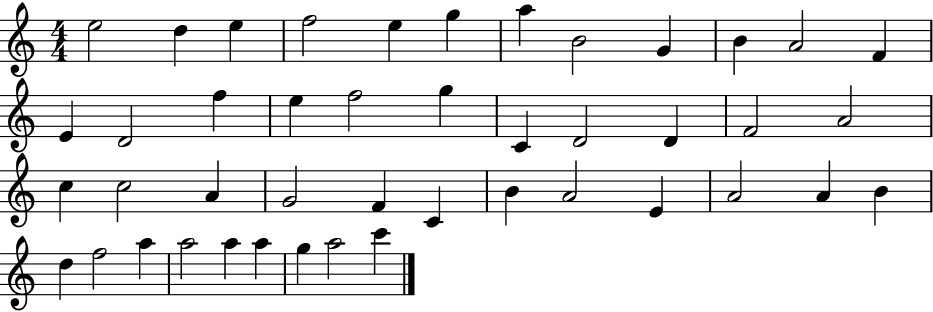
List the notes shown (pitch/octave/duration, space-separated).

E5/h D5/q E5/q F5/h E5/q G5/q A5/q B4/h G4/q B4/q A4/h F4/q E4/q D4/h F5/q E5/q F5/h G5/q C4/q D4/h D4/q F4/h A4/h C5/q C5/h A4/q G4/h F4/q C4/q B4/q A4/h E4/q A4/h A4/q B4/q D5/q F5/h A5/q A5/h A5/q A5/q G5/q A5/h C6/q